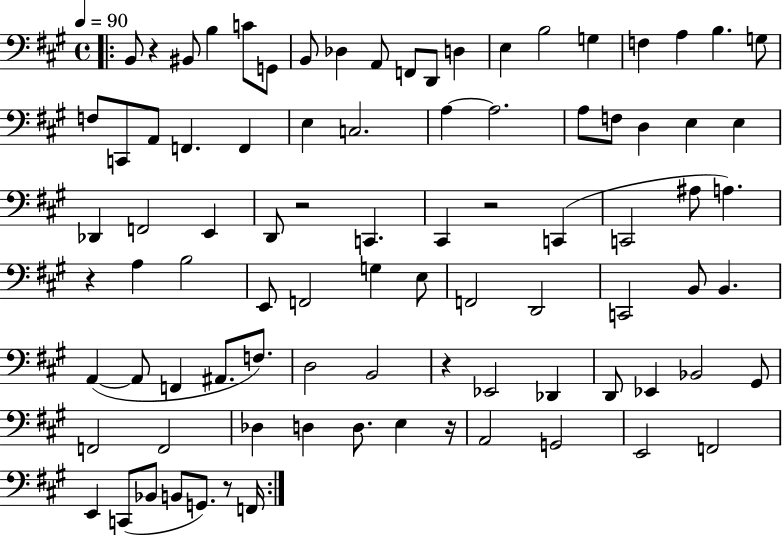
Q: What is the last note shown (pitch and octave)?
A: F2